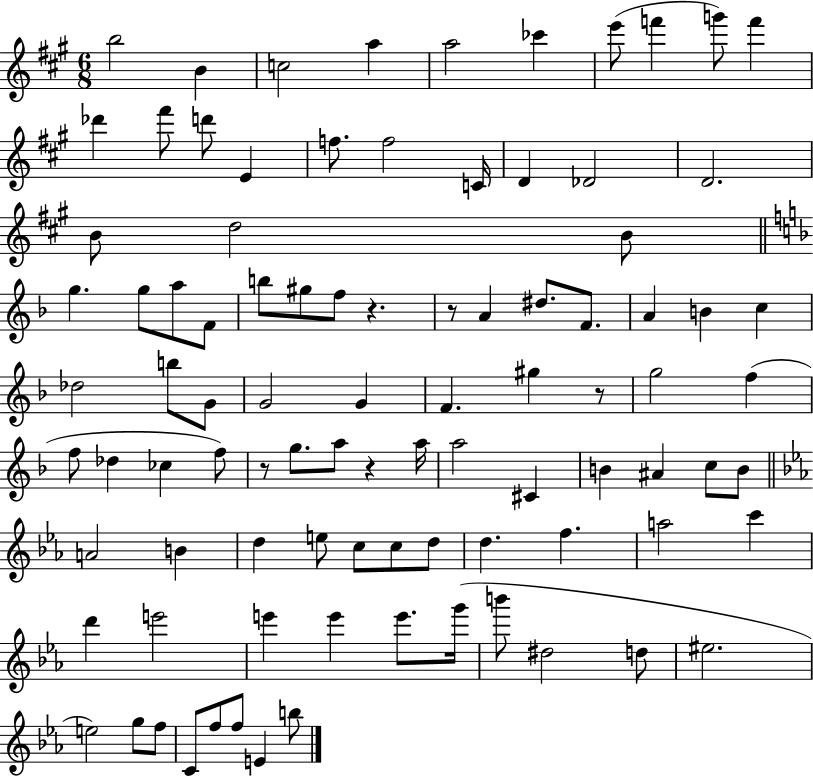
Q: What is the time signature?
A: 6/8